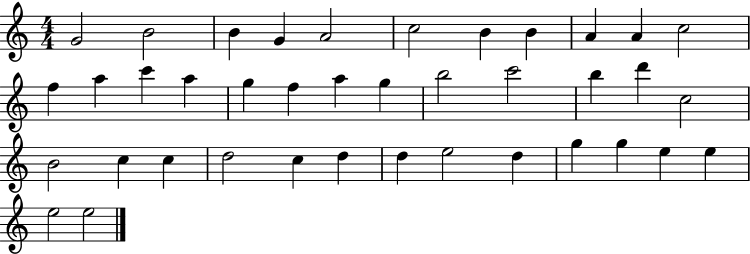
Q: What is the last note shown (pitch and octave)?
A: E5